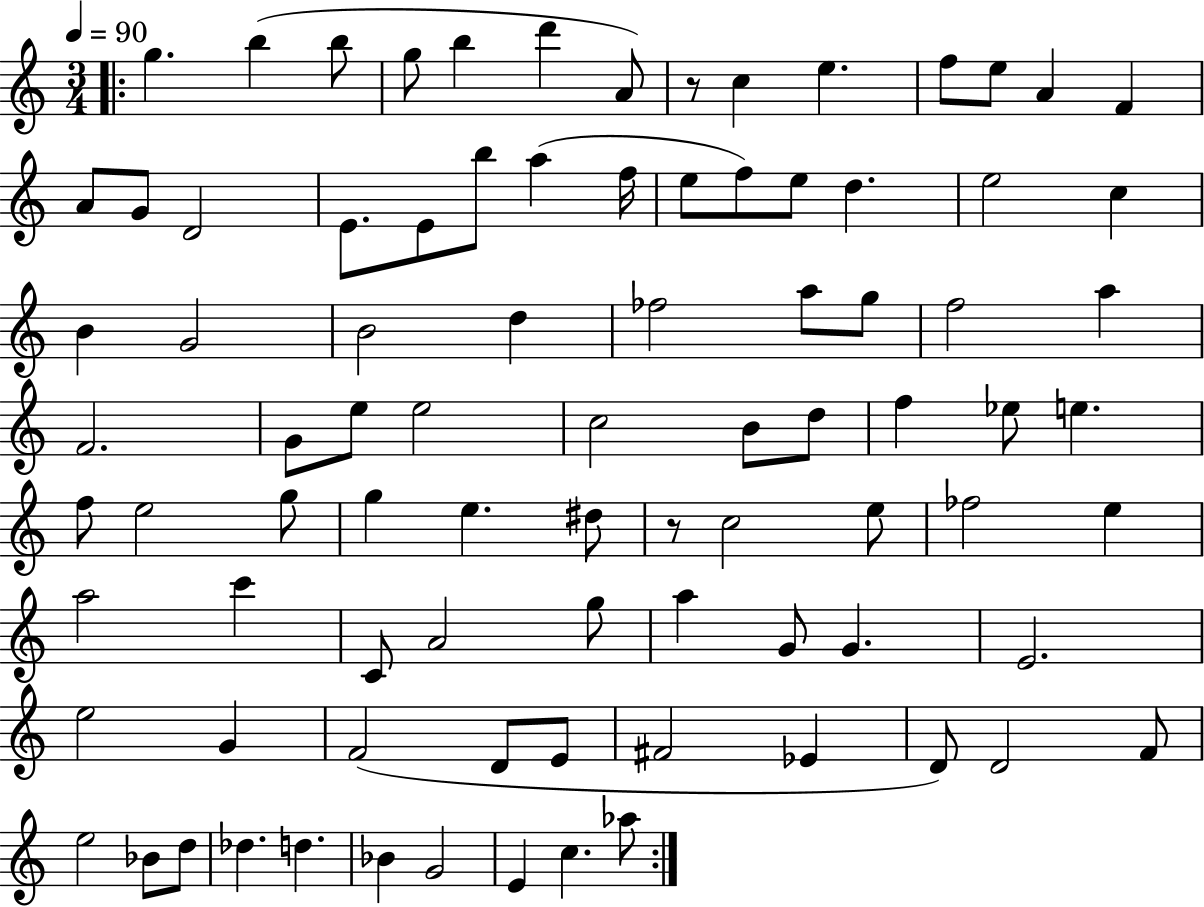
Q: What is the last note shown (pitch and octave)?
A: Ab5